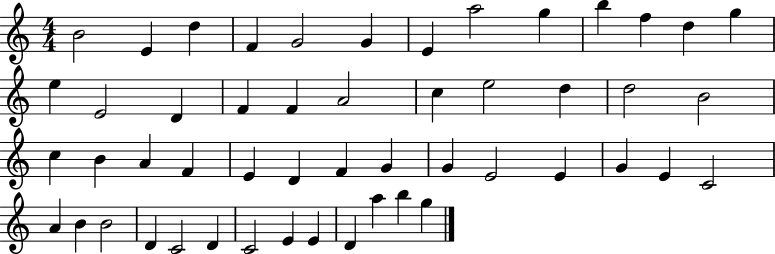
X:1
T:
M:4/4
L:1/8
K:C
B4 E2 d2 | F2 G4 G2 | E2 a4 g2 | b2 f2 d2 g2 |
e2 E4 D2 | F2 F2 A4 | c2 e4 d2 | d4 B4 |
c2 B2 A2 F2 | E2 D2 F2 G2 | G2 E4 E2 | G2 E2 C4 |
A2 B2 B4 | D2 C4 D2 | C4 E2 E2 | D2 a2 b2 g2 |]